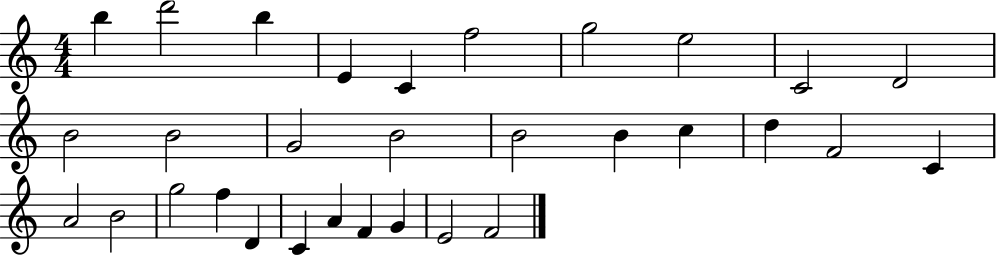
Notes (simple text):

B5/q D6/h B5/q E4/q C4/q F5/h G5/h E5/h C4/h D4/h B4/h B4/h G4/h B4/h B4/h B4/q C5/q D5/q F4/h C4/q A4/h B4/h G5/h F5/q D4/q C4/q A4/q F4/q G4/q E4/h F4/h